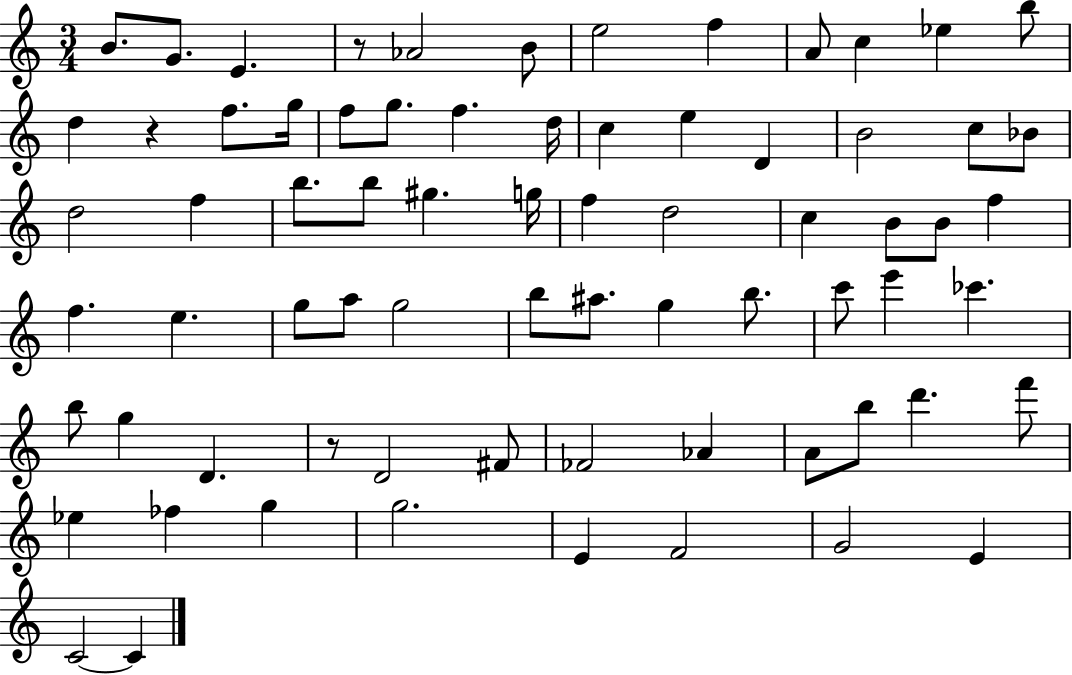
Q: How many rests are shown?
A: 3